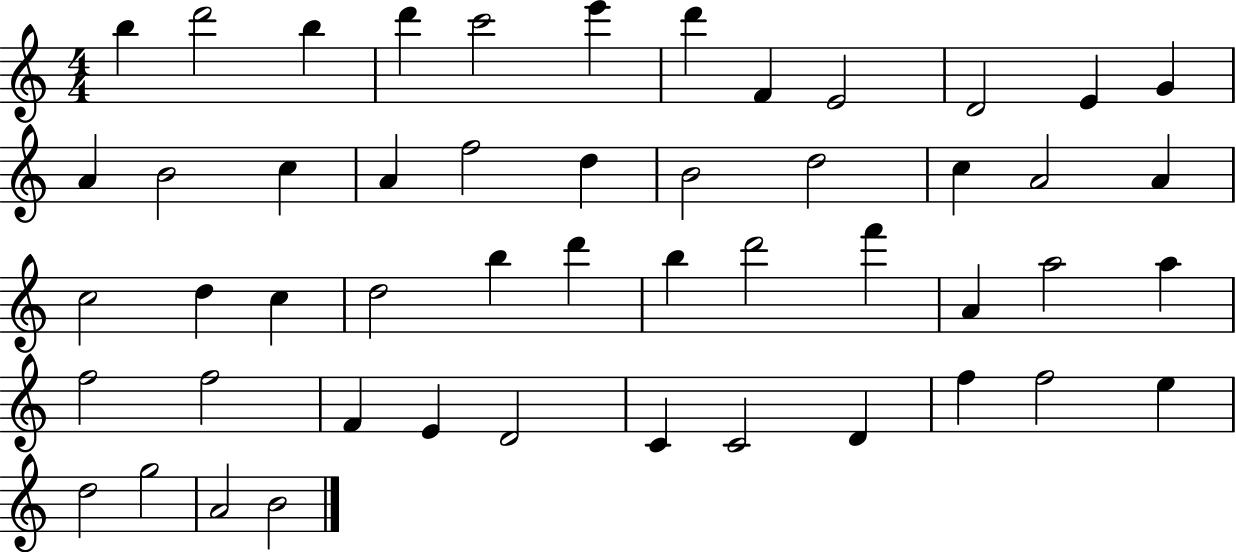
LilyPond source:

{
  \clef treble
  \numericTimeSignature
  \time 4/4
  \key c \major
  b''4 d'''2 b''4 | d'''4 c'''2 e'''4 | d'''4 f'4 e'2 | d'2 e'4 g'4 | \break a'4 b'2 c''4 | a'4 f''2 d''4 | b'2 d''2 | c''4 a'2 a'4 | \break c''2 d''4 c''4 | d''2 b''4 d'''4 | b''4 d'''2 f'''4 | a'4 a''2 a''4 | \break f''2 f''2 | f'4 e'4 d'2 | c'4 c'2 d'4 | f''4 f''2 e''4 | \break d''2 g''2 | a'2 b'2 | \bar "|."
}